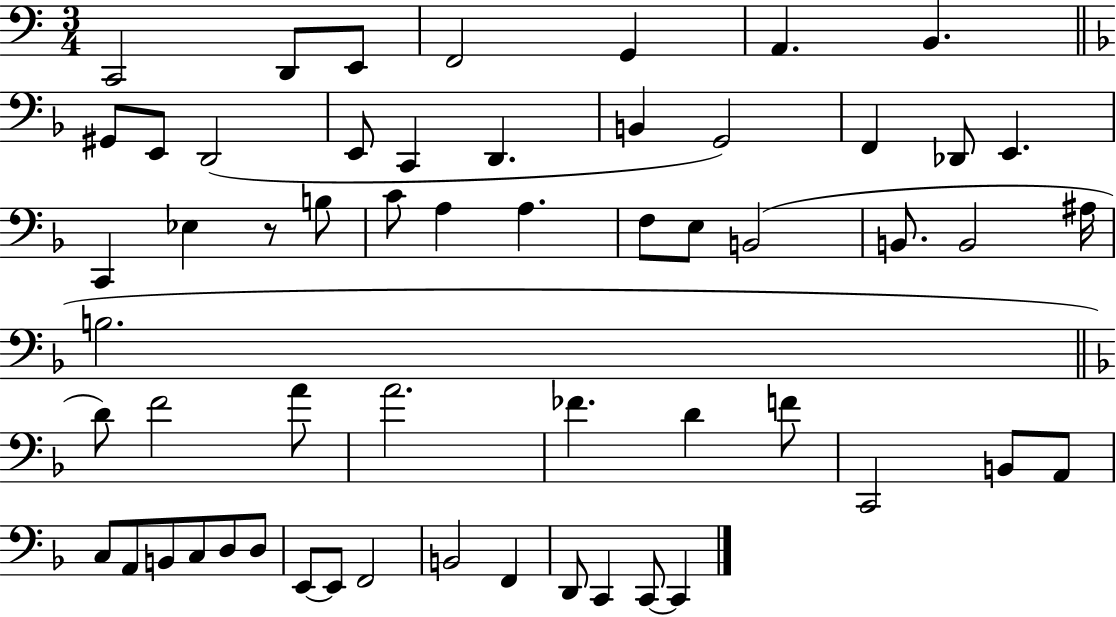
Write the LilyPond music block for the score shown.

{
  \clef bass
  \numericTimeSignature
  \time 3/4
  \key c \major
  c,2 d,8 e,8 | f,2 g,4 | a,4. b,4. | \bar "||" \break \key d \minor gis,8 e,8 d,2( | e,8 c,4 d,4. | b,4 g,2) | f,4 des,8 e,4. | \break c,4 ees4 r8 b8 | c'8 a4 a4. | f8 e8 b,2( | b,8. b,2 ais16 | \break b2. | \bar "||" \break \key f \major d'8) f'2 a'8 | a'2. | fes'4. d'4 f'8 | c,2 b,8 a,8 | \break c8 a,8 b,8 c8 d8 d8 | e,8~ e,8 f,2 | b,2 f,4 | d,8 c,4 c,8~ c,4 | \break \bar "|."
}